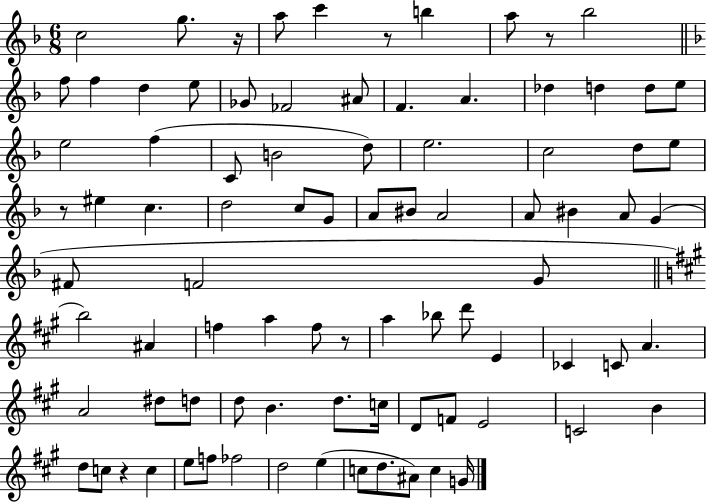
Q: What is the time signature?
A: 6/8